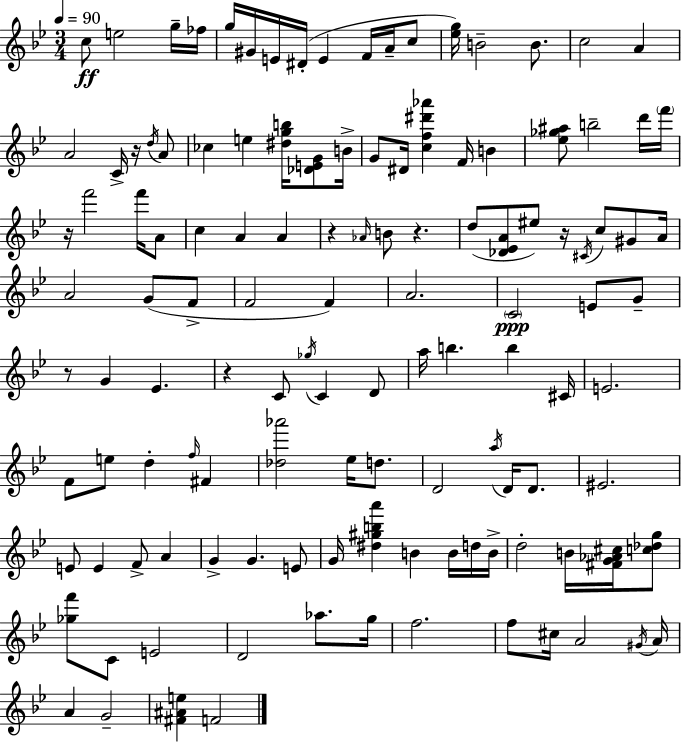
{
  \clef treble
  \numericTimeSignature
  \time 3/4
  \key g \minor
  \tempo 4 = 90
  c''8\ff e''2 g''16-- fes''16 | g''16 gis'16 e'16 dis'16-.( e'4 f'16 a'16-- c''8 | <ees'' g''>16) b'2-- b'8. | c''2 a'4 | \break a'2 c'16-> r16 \acciaccatura { d''16 } a'8 | ces''4 e''4 <dis'' g'' b''>16 <des' e' g'>8 b'16-> | g'8 dis'16 <c'' f'' dis''' aes'''>4 f'16 b'4 | <ees'' ges'' ais''>8 b''2-- d'''16 \parenthesize f'''16 | \break r16 f'''2 f'''16 a'8 | c''4 a'4 a'4 | r4 \grace { aes'16 } b'8 r4. | d''8( <des' ees' a'>8 eis''8) r16 \acciaccatura { cis'16 } c''8 gis'8 a'16 | \break a'2 g'8( f'8-> | f'2 f'4) | a'2. | \parenthesize c'2\ppp e'8 g'8-- | \break r8 g'4 ees'4. | r4 c'8 \acciaccatura { ges''16 } c'4 d'8 | a''16 b''4. b''4 cis'16 | e'2. | \break f'8 e''8 d''4-. \grace { f''16 } fis'4 | <des'' aes'''>2 ees''16 d''8. | d'2 \acciaccatura { a''16 } d'16 d'8. | eis'2. | \break e'8 e'4 f'8-> a'4 | g'4-> g'4. e'8 | g'16 <dis'' gis'' b'' a'''>4 b'4 b'16 d''16 b'16-> | d''2-. b'16 <fis' g' aes' cis''>16 <c'' des'' g''>8 | \break <ges'' f'''>8 c'8 e'2 | d'2 aes''8. g''16 | f''2. | f''8 cis''16 a'2 \acciaccatura { gis'16 } a'16 | \break a'4 g'2-- | <fis' ais' e''>4 f'2 | \bar "|."
}